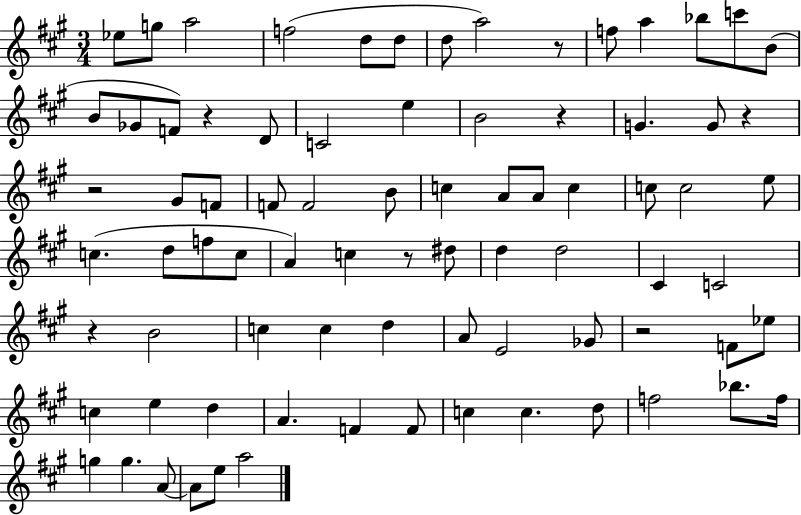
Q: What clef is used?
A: treble